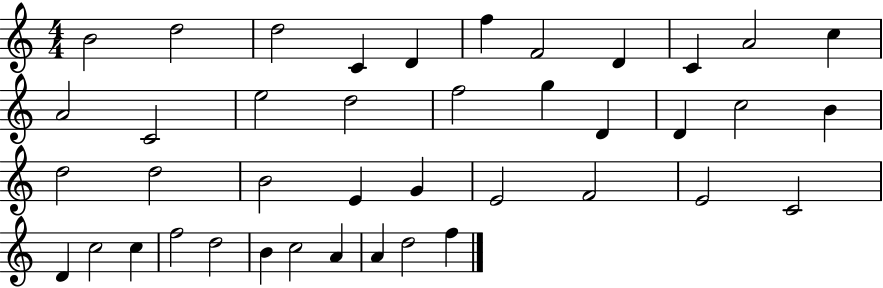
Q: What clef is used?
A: treble